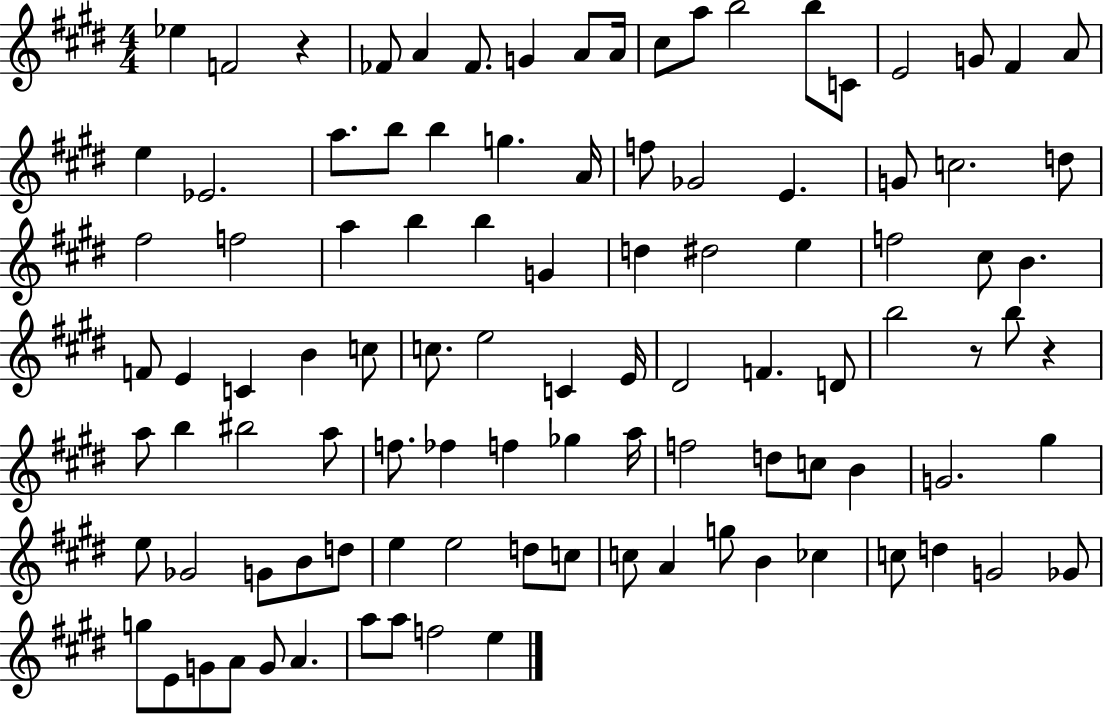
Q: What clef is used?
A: treble